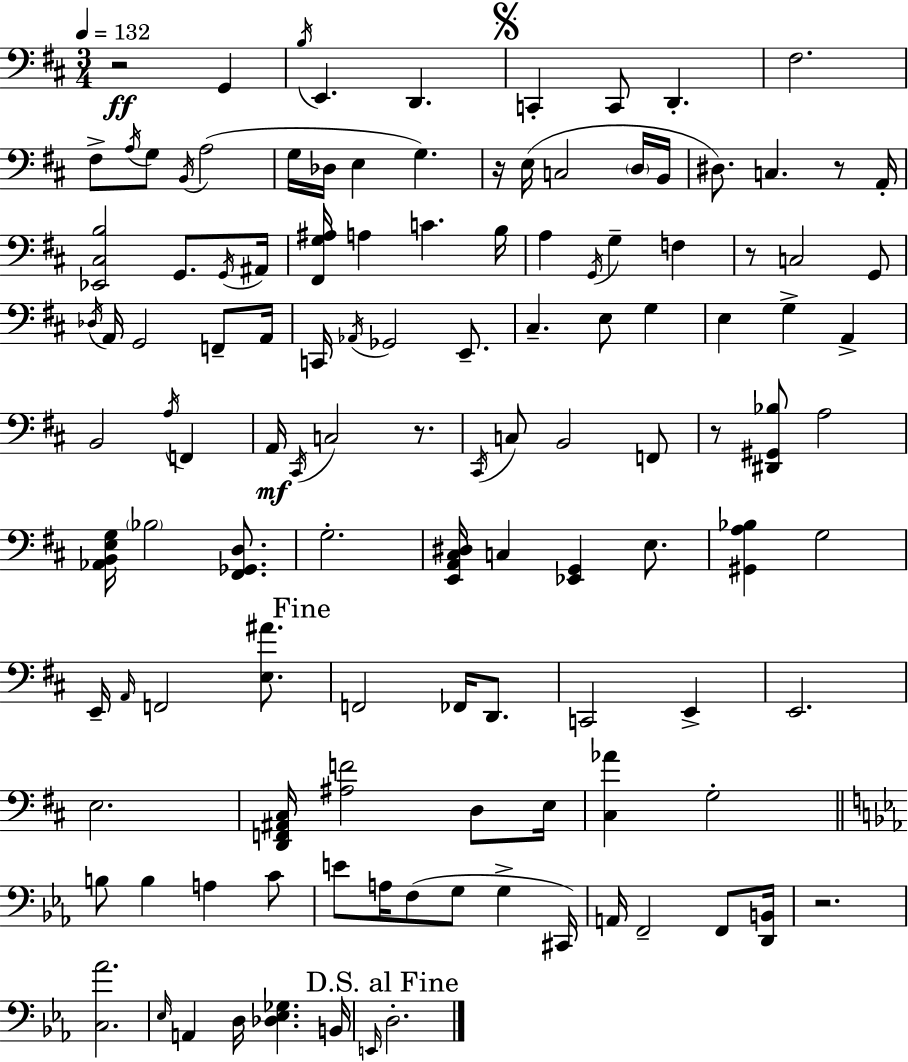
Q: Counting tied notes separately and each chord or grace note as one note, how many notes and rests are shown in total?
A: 121